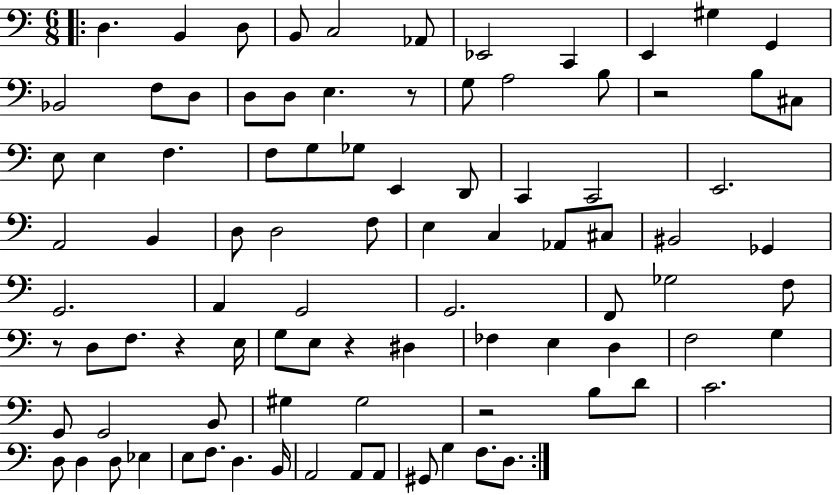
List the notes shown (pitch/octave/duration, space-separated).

D3/q. B2/q D3/e B2/e C3/h Ab2/e Eb2/h C2/q E2/q G#3/q G2/q Bb2/h F3/e D3/e D3/e D3/e E3/q. R/e G3/e A3/h B3/e R/h B3/e C#3/e E3/e E3/q F3/q. F3/e G3/e Gb3/e E2/q D2/e C2/q C2/h E2/h. A2/h B2/q D3/e D3/h F3/e E3/q C3/q Ab2/e C#3/e B#2/h Gb2/q G2/h. A2/q G2/h G2/h. F2/e Gb3/h F3/e R/e D3/e F3/e. R/q E3/s G3/e E3/e R/q D#3/q Fb3/q E3/q D3/q F3/h G3/q G2/e G2/h B2/e G#3/q G#3/h R/h B3/e D4/e C4/h. D3/e D3/q D3/e Eb3/q E3/e F3/e. D3/q. B2/s A2/h A2/e A2/e G#2/e G3/q F3/e. D3/e.